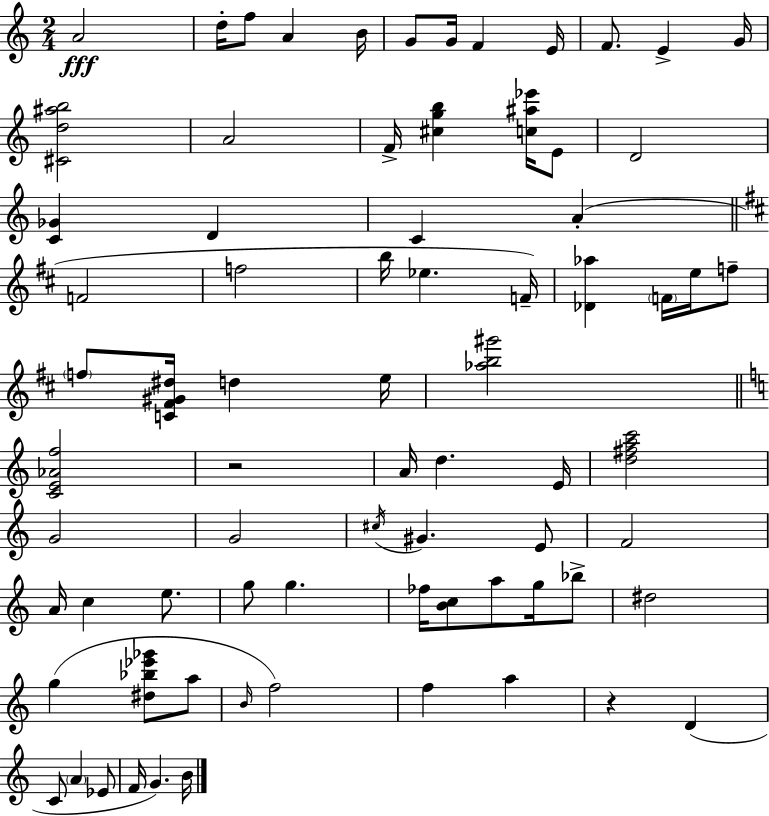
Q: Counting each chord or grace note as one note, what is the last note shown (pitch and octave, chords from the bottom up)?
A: B4